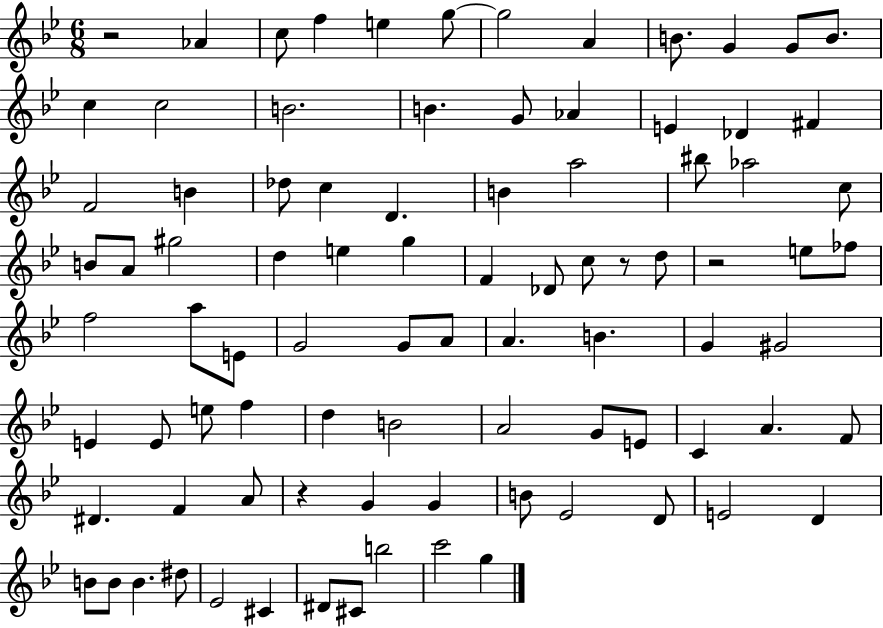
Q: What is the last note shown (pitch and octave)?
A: G5